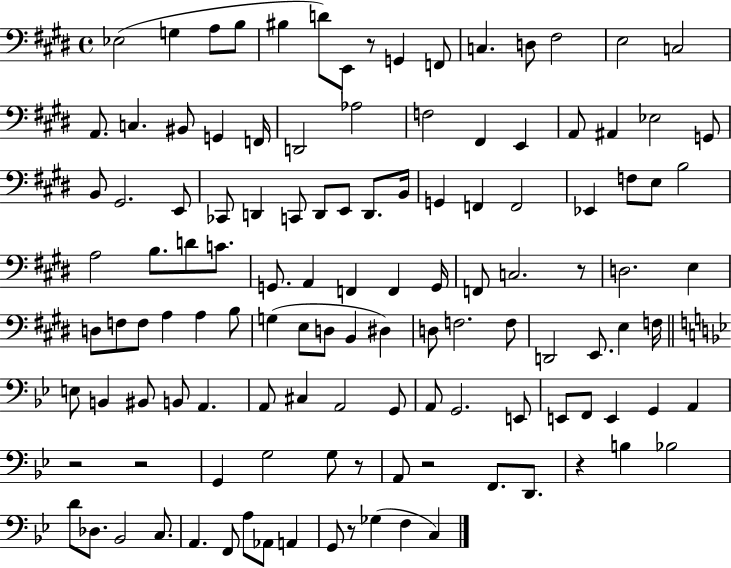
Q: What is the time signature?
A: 4/4